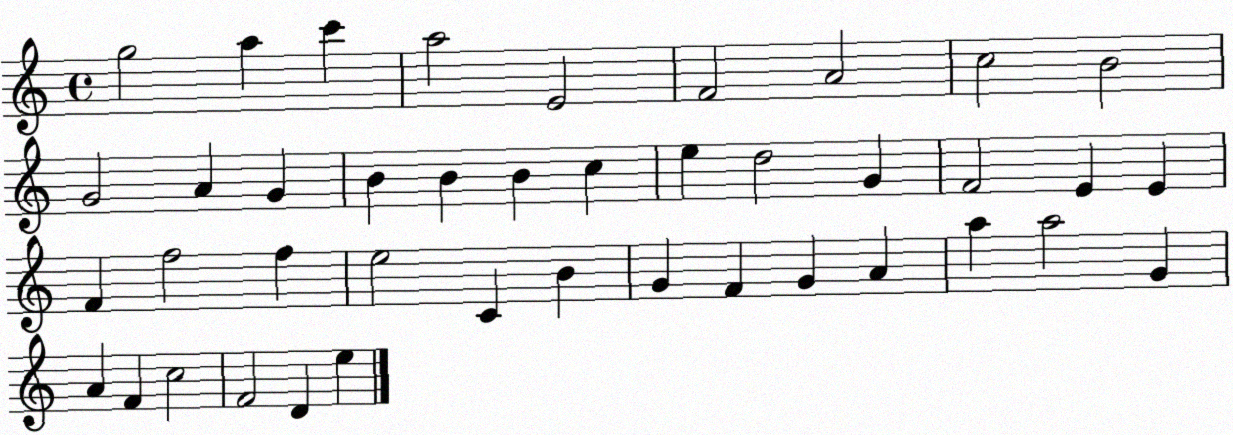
X:1
T:
M:C
L:1/8
K:C
g4 a2 c'2 | a4 E4 | F4 A4 | c4 B4 |
G4 A2 G2 | B2 B2 B2 c2 | e2 d4 G2 | F4 E2 E2 |
F2 f4 f2 | e4 C2 B2 | G2 F2 G2 A2 | a2 a4 G2 |
A2 F2 c4 | F4 D2 e2 |]